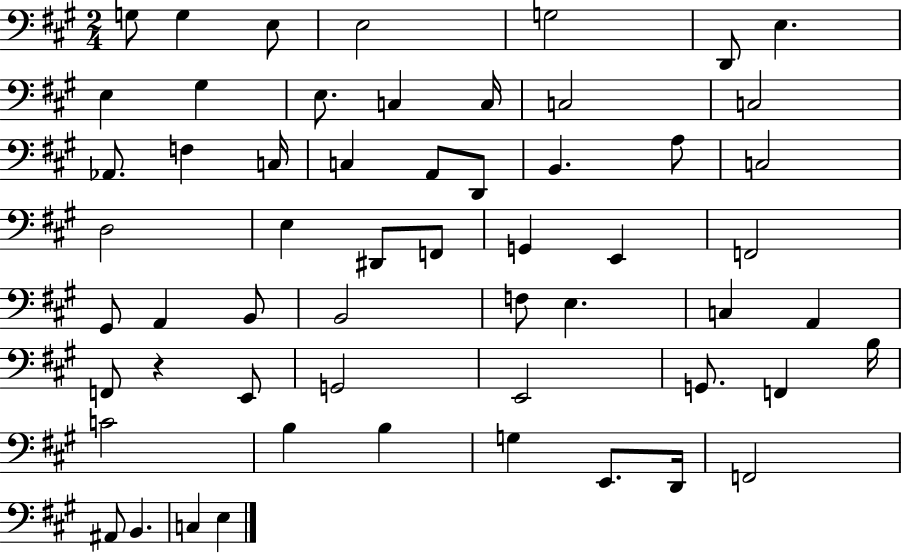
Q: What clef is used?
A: bass